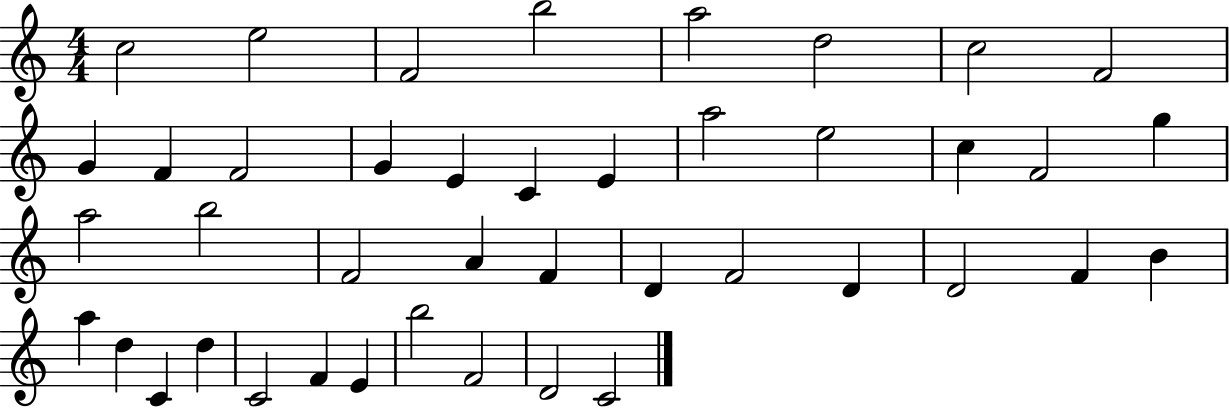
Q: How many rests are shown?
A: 0